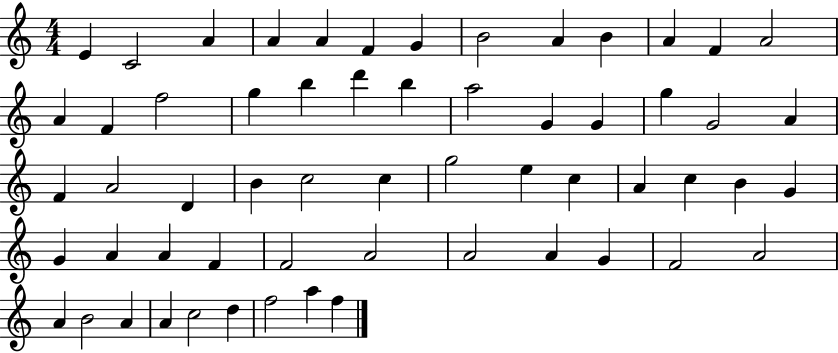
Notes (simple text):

E4/q C4/h A4/q A4/q A4/q F4/q G4/q B4/h A4/q B4/q A4/q F4/q A4/h A4/q F4/q F5/h G5/q B5/q D6/q B5/q A5/h G4/q G4/q G5/q G4/h A4/q F4/q A4/h D4/q B4/q C5/h C5/q G5/h E5/q C5/q A4/q C5/q B4/q G4/q G4/q A4/q A4/q F4/q F4/h A4/h A4/h A4/q G4/q F4/h A4/h A4/q B4/h A4/q A4/q C5/h D5/q F5/h A5/q F5/q